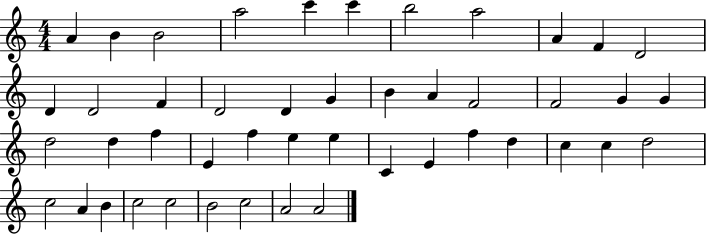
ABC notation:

X:1
T:
M:4/4
L:1/8
K:C
A2 B2 B4 | a4 c'2 c'2 | b4 a4 | A2 F2 D4 |
D2 D4 F2 | D4 D2 G2 | B2 A2 F4 | F4 G2 G2 |
d4 d2 f2 | E2 f2 e2 e2 | C2 E2 f2 d2 | c2 c2 d4 |
c4 A2 B2 | c4 c4 | B4 c4 | A4 A4 |]